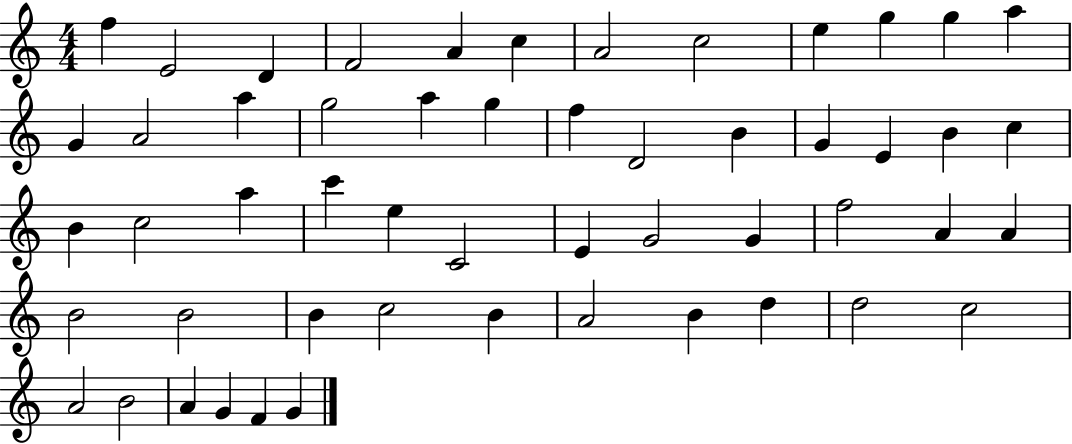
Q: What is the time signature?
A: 4/4